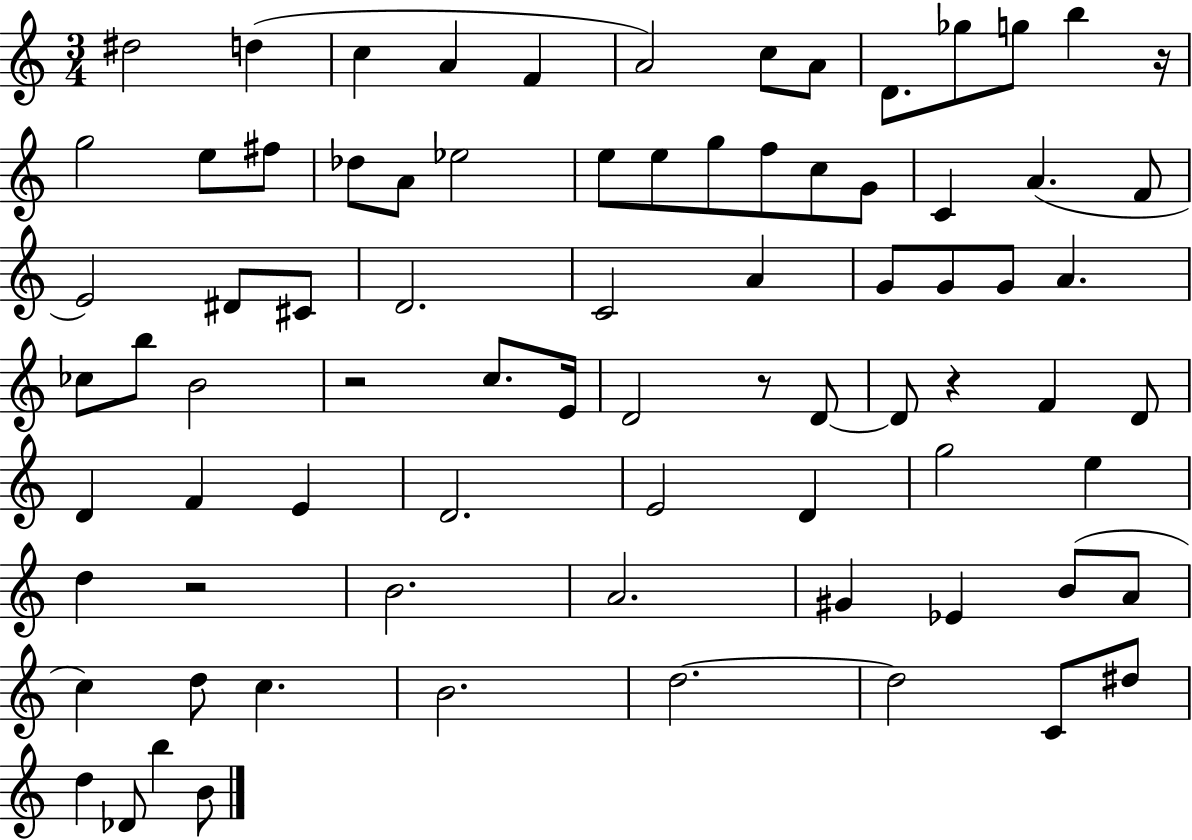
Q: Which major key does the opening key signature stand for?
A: C major